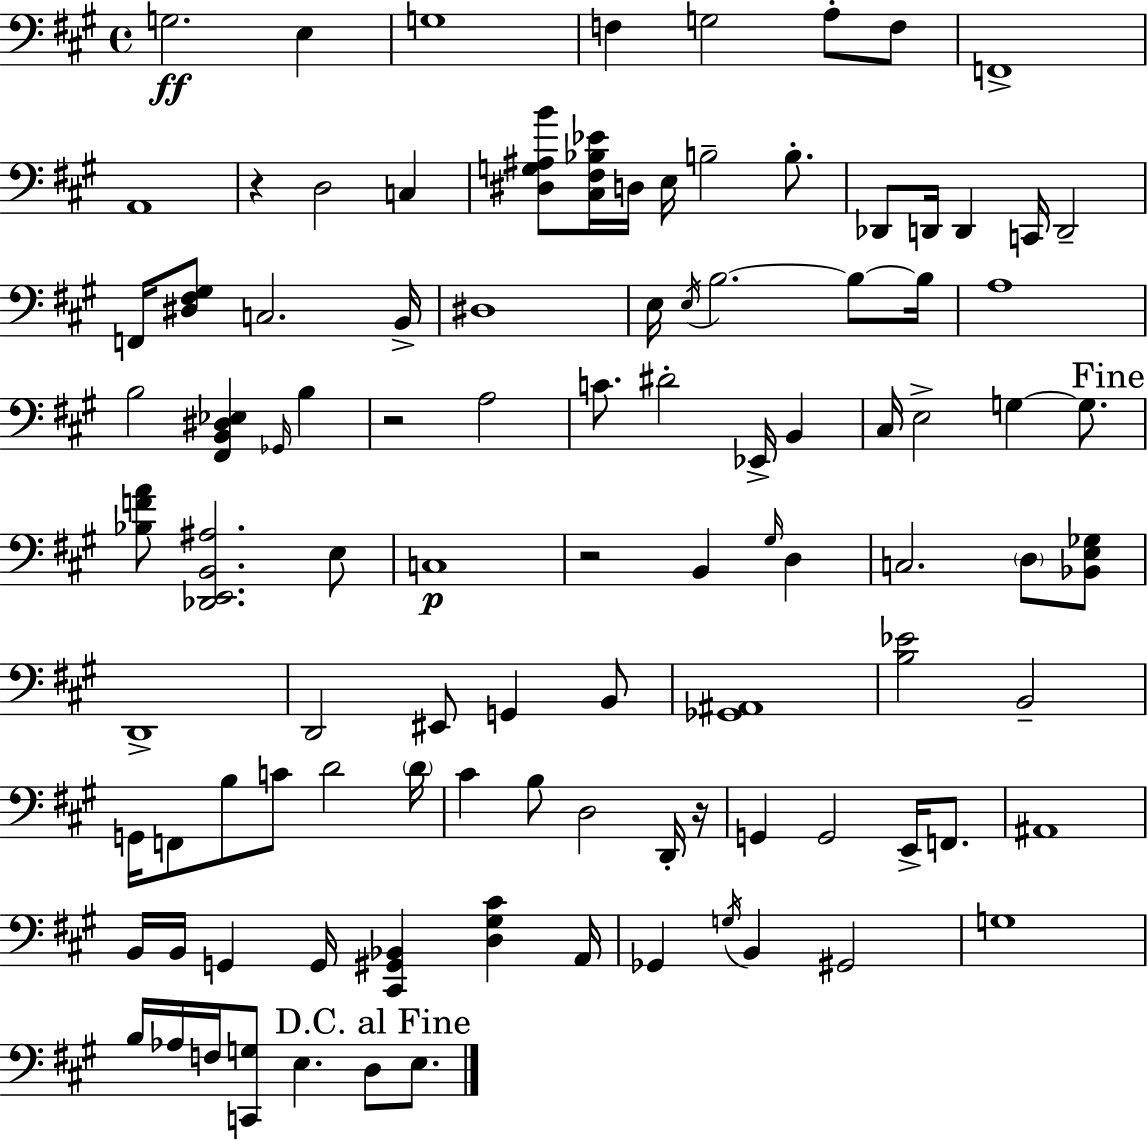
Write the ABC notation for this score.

X:1
T:
M:C
L:1/8
K:A clef=bass
!ff!=G,6 E,2 | =G,8 | =F,2 =G,4 .A, =F, | !accent!=F,,8 |
A,,8 | z2 D,4 =C,2 | [^D,=G,^A,B] [C,F,_B,_E]/2 =D,/2 =E,/2 !tenuto!=B,4 .=B,3/2 | _D,, =D,,/2 =D,,2 =C,,/2 !tenuto!=D,,4 |
=F,,/2 [^D,^F,G,] =C,6 !accent!B,,/2 | ^D,8 | E,/2 {/E,/2} B,6- B,- B,/2 | A,8 |
B,4 [F,,B,,^D,_E,]2 {_G,,/2} B,2 | z4 A,4 | =C3/2 .^D4 !accent!_E,,/2 B,,2 | C,/2 !accent!E,4 =G,2- =G,3/2 "^Fine"|
[_B,=FA] [_D,,E,,=B,,^A,]6 E, | !p!=C,8 | z4 B,,2 {G,/2} D,2 | =C,6 D, [_B,,E,_G,] |
!accent!D,,8 | D,,4 ^E,, =G,,2 B,, | [_G,,^A,,]8 | [B,_E]4 !tenuto!B,,4 |
=G,,/2 =F,, B, =C D4 D/2 | C2 B, D,4 .D,,/2 z/2 | =G,,2 =G,,4 !accent!E,,/2 =F,,3/2 | ^A,,8 |
B,,/2 B,,/2 =G,,2 =G,,/2 [C,,^G,,_B,,]2 [D,^G,C]2 A,,/2 | _G,,2 {/=G,/2} B,,2 ^G,,4 | =G,8 | B,/2 _A,/2 =F,/2 [=C,,=G,] E,3 D, E,3/2 "^D.C. al Fine"|]